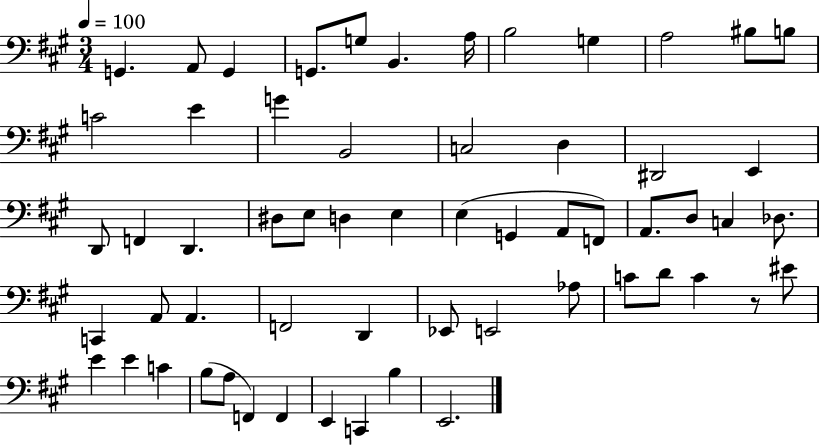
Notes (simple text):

G2/q. A2/e G2/q G2/e. G3/e B2/q. A3/s B3/h G3/q A3/h B#3/e B3/e C4/h E4/q G4/q B2/h C3/h D3/q D#2/h E2/q D2/e F2/q D2/q. D#3/e E3/e D3/q E3/q E3/q G2/q A2/e F2/e A2/e. D3/e C3/q Db3/e. C2/q A2/e A2/q. F2/h D2/q Eb2/e E2/h Ab3/e C4/e D4/e C4/q R/e E#4/e E4/q E4/q C4/q B3/e A3/e F2/q F2/q E2/q C2/q B3/q E2/h.